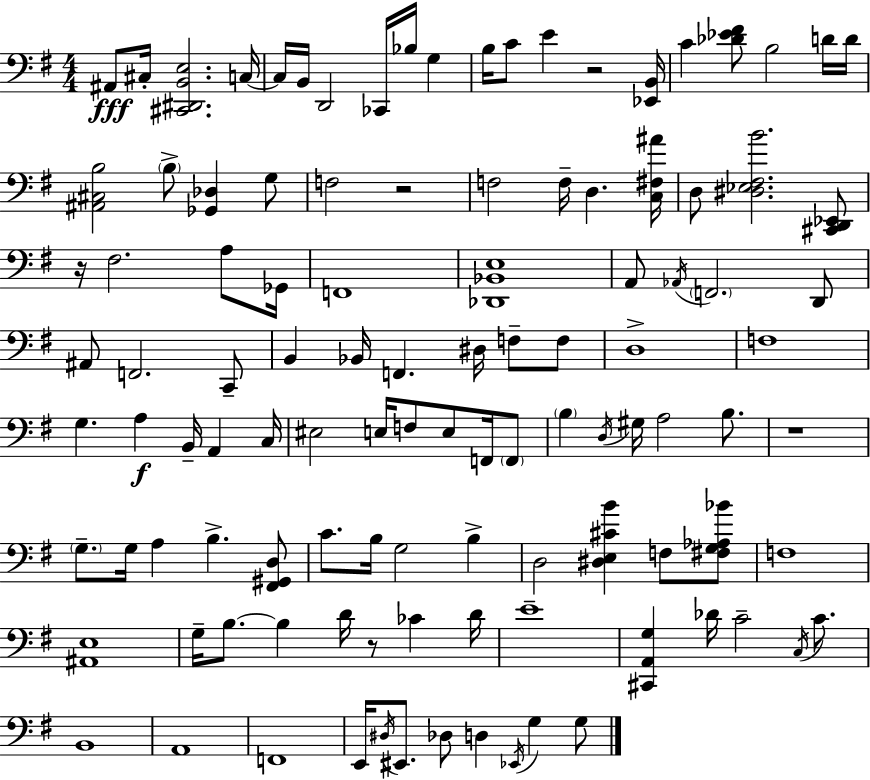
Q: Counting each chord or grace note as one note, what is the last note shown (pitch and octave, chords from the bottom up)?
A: G3